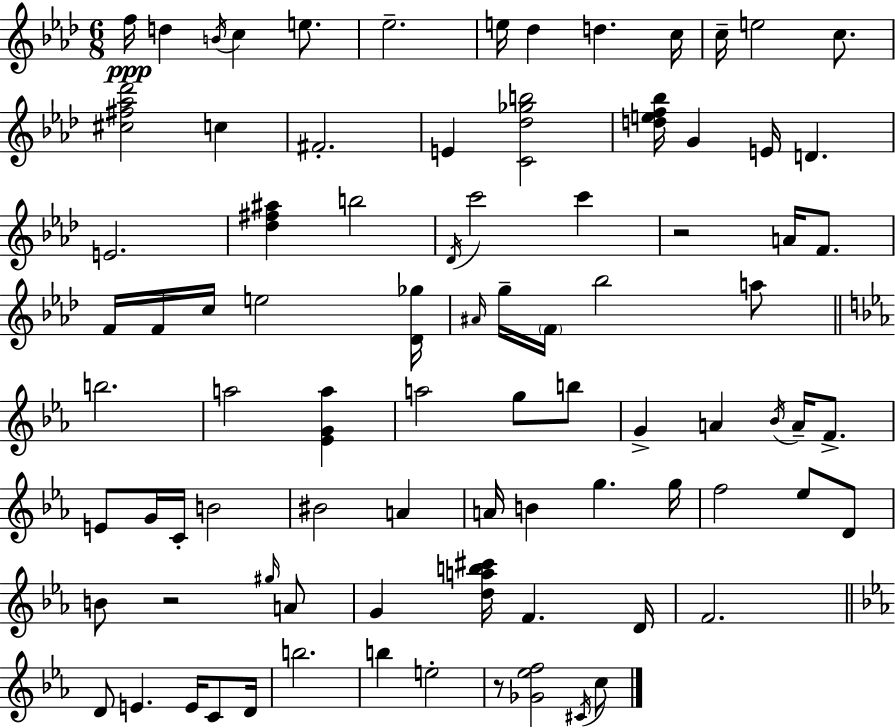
{
  \clef treble
  \numericTimeSignature
  \time 6/8
  \key aes \major
  f''16\ppp d''4 \acciaccatura { b'16 } c''4 e''8. | ees''2.-- | e''16 des''4 d''4. c''16 | c''16-- e''2 c''8. | \break <cis'' fis'' aes'' des'''>2 c''4 | fis'2.-. | e'4 <c' des'' ges'' b''>2 | <d'' e'' f'' bes''>16 g'4 e'16 d'4. | \break e'2. | <des'' fis'' ais''>4 b''2 | \acciaccatura { des'16 } c'''2 c'''4 | r2 a'16 f'8. | \break f'16 f'16 c''16 e''2 <des' ges''>16 | \grace { ais'16 } g''16-- \parenthesize f'16 bes''2 a''8 | \bar "||" \break \key c \minor b''2. | a''2 <ees' g' a''>4 | a''2 g''8 b''8 | g'4-> a'4 \acciaccatura { bes'16 } a'16-- f'8.-> | \break e'8 g'16 c'16-. b'2 | bis'2 a'4 | a'16 b'4 g''4. g''16 | f''2 ees''8 d'8 | \break b'8 r2 \grace { gis''16 } a'8 | g'4 <d'' a'' b'' cis'''>16 f'4. d'16 | f'2. | \bar "||" \break \key ees \major d'8 e'4. e'16 c'8 d'16 | b''2. | b''4 e''2-. | r8 <ges' ees'' f''>2 \acciaccatura { cis'16 } c''8 | \break \bar "|."
}